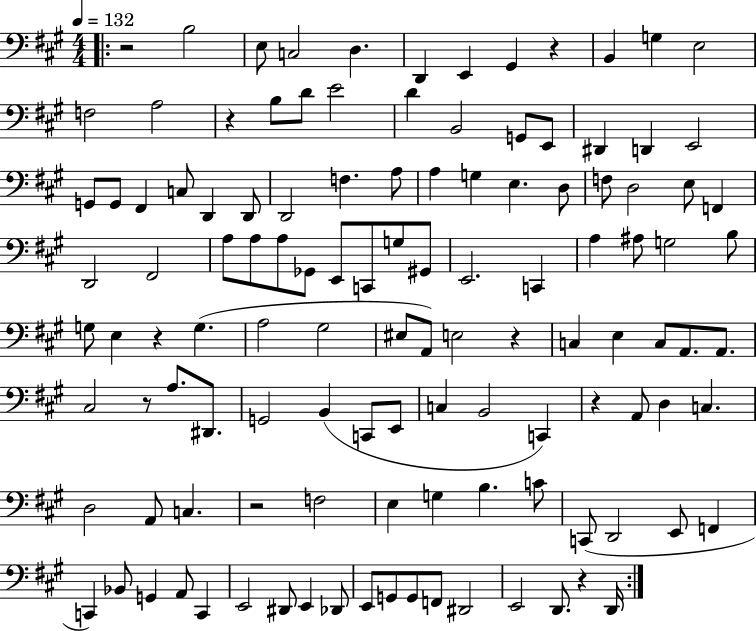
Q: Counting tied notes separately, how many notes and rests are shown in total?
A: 119